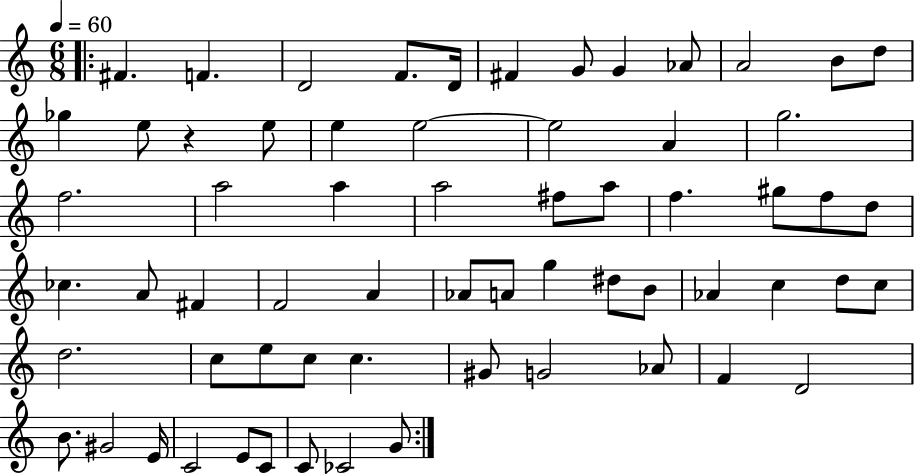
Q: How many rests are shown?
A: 1